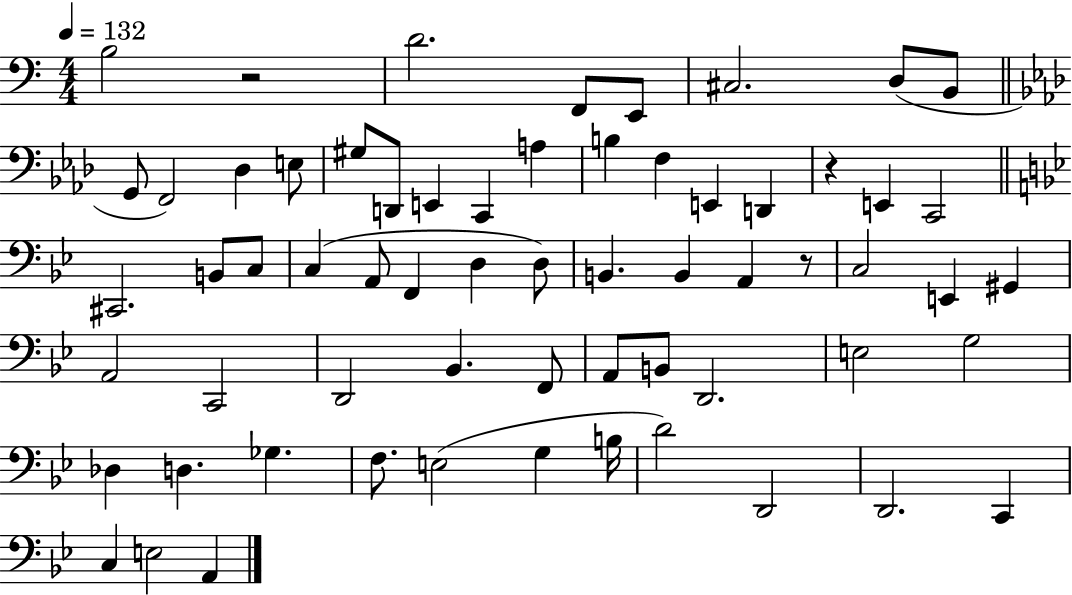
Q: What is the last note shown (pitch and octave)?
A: A2